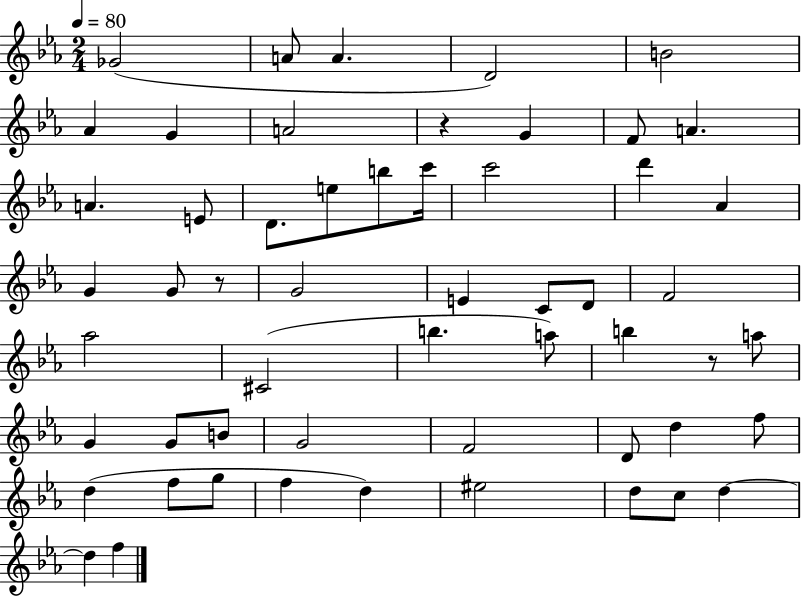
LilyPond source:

{
  \clef treble
  \numericTimeSignature
  \time 2/4
  \key ees \major
  \tempo 4 = 80
  ges'2( | a'8 a'4. | d'2) | b'2 | \break aes'4 g'4 | a'2 | r4 g'4 | f'8 a'4. | \break a'4. e'8 | d'8. e''8 b''8 c'''16 | c'''2 | d'''4 aes'4 | \break g'4 g'8 r8 | g'2 | e'4 c'8 d'8 | f'2 | \break aes''2 | cis'2( | b''4. a''8) | b''4 r8 a''8 | \break g'4 g'8 b'8 | g'2 | f'2 | d'8 d''4 f''8 | \break d''4( f''8 g''8 | f''4 d''4) | eis''2 | d''8 c''8 d''4~ | \break d''4 f''4 | \bar "|."
}